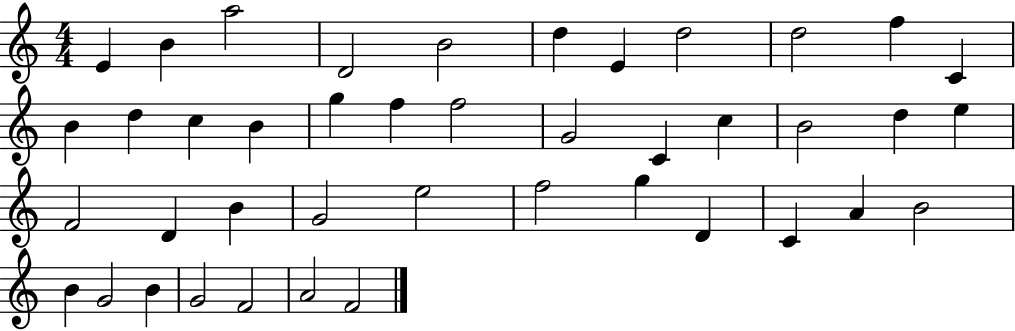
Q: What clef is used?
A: treble